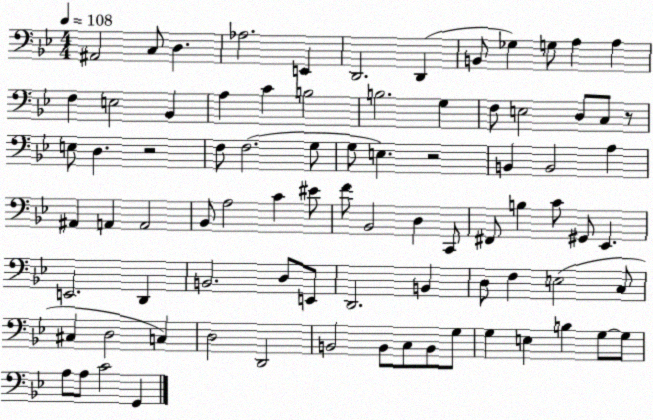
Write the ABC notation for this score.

X:1
T:
M:4/4
L:1/8
Q:1/4=108
K:Bb clef=bass
^A,,4 C, D,3 | _A,6 =E,,2 | D,,6 (D,,2 | =B,, _G,2) =G, A,2 A,2 |
F,2 =E,4 B,,2 | A,2 C2 =B,4 | =B,6 G,2 | F, =E,4 D, C, z |
=E, D,3 z4 | F, (F,6 G, | G, =E,3) z4 | =B,,2 =B,,4 A,2 |
^A,,2 =A,,2 =A,,4 | B,, A,4 C2 ^E | F B,,4 D,2 C,, | ^F,, =B,2 C ^G,, E,,3 |
=E,,6 D,,2 | =B,,6 D, =E,, | D,,6 =B,,2 | D, F,2 (=E,4 C, |
^C,2 D,4 =C,2) | D,4 D,,4 | =B,,4 =B,, C, =B,, G, | G,2 =E,2 =B,2 G,- G, |
A, A, C4 G,,2 |]